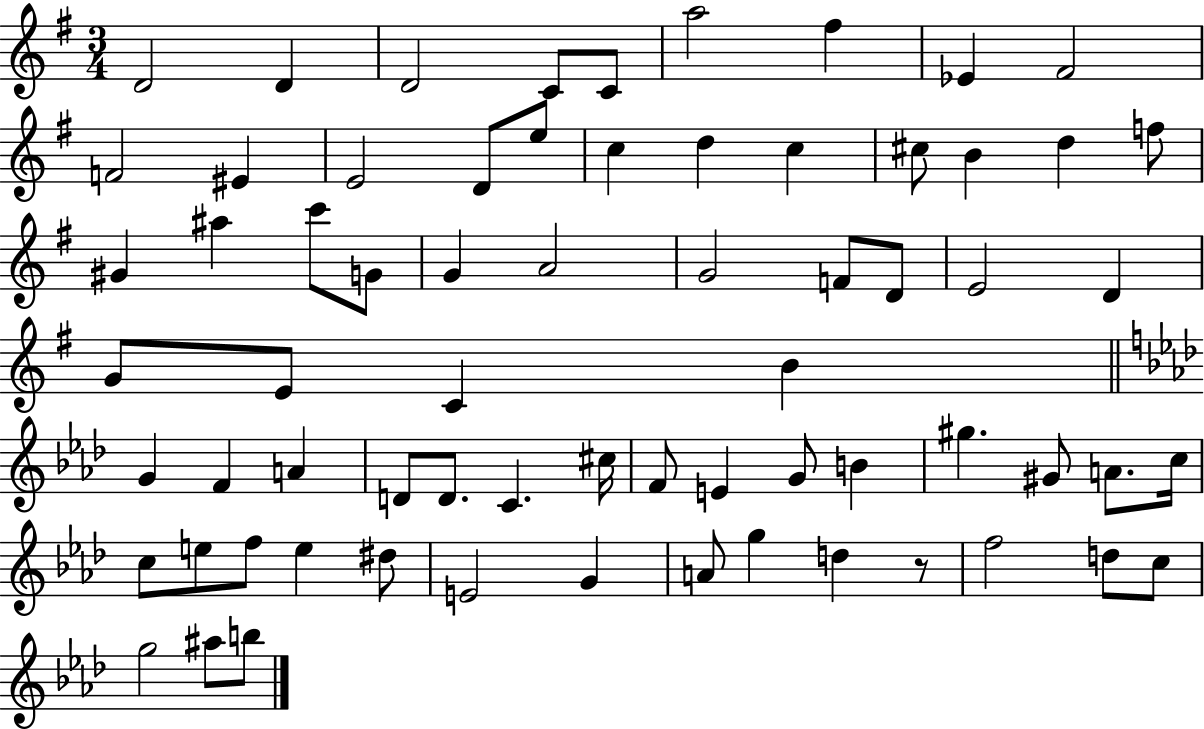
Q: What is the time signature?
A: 3/4